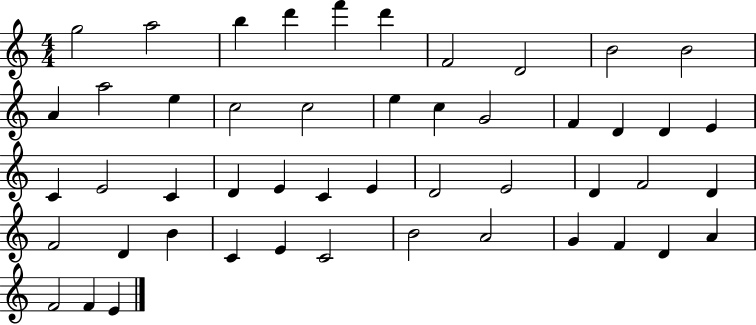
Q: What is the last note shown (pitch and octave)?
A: E4